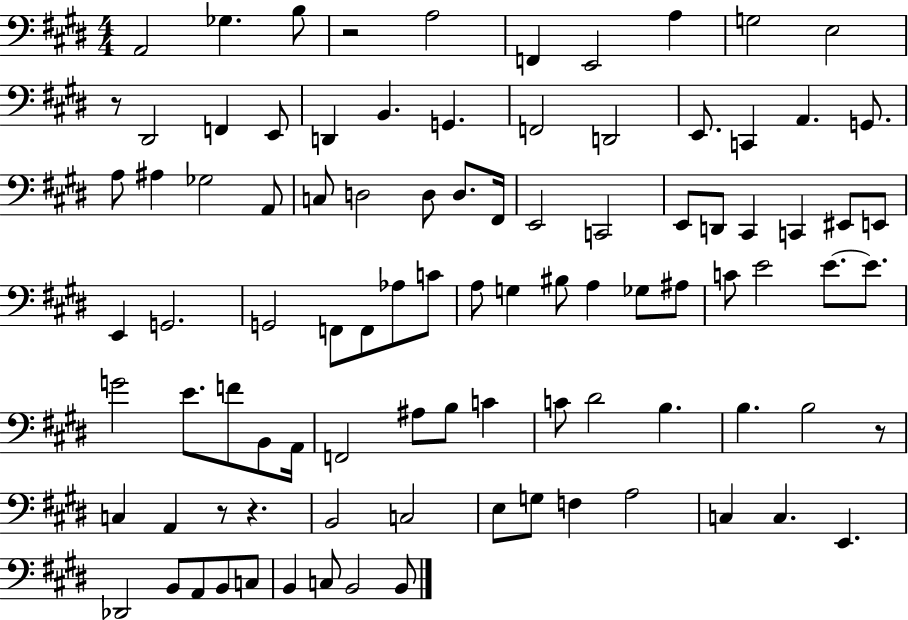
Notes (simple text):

A2/h Gb3/q. B3/e R/h A3/h F2/q E2/h A3/q G3/h E3/h R/e D#2/h F2/q E2/e D2/q B2/q. G2/q. F2/h D2/h E2/e. C2/q A2/q. G2/e. A3/e A#3/q Gb3/h A2/e C3/e D3/h D3/e D3/e. F#2/s E2/h C2/h E2/e D2/e C#2/q C2/q E#2/e E2/e E2/q G2/h. G2/h F2/e F2/e Ab3/e C4/e A3/e G3/q B#3/e A3/q Gb3/e A#3/e C4/e E4/h E4/e. E4/e. G4/h E4/e. F4/e B2/e A2/s F2/h A#3/e B3/e C4/q C4/e D#4/h B3/q. B3/q. B3/h R/e C3/q A2/q R/e R/q. B2/h C3/h E3/e G3/e F3/q A3/h C3/q C3/q. E2/q. Db2/h B2/e A2/e B2/e C3/e B2/q C3/e B2/h B2/e